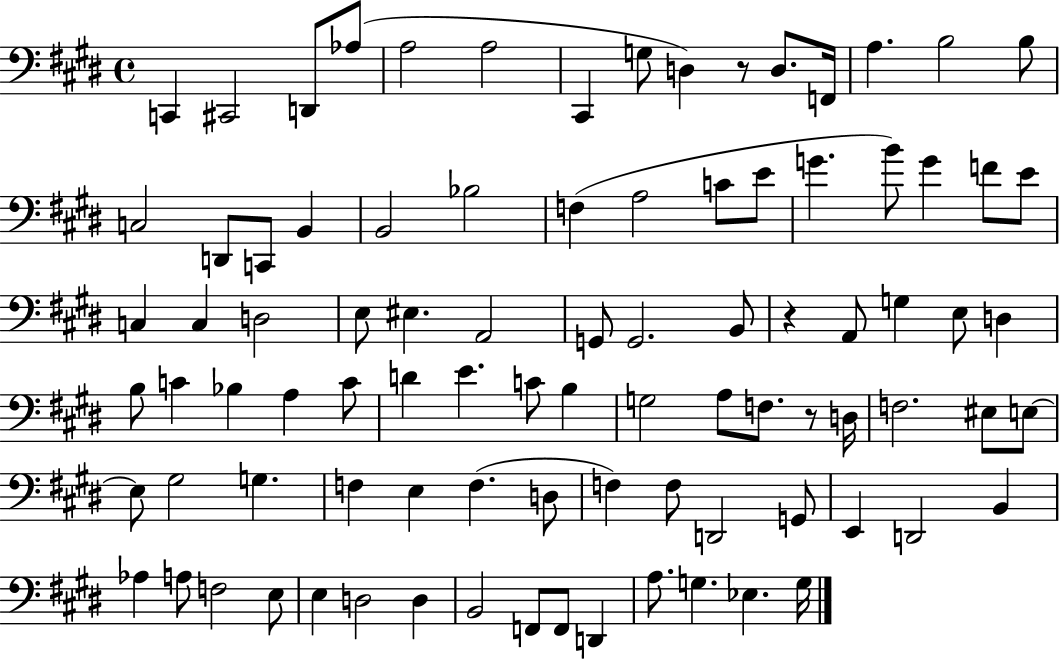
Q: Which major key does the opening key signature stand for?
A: E major